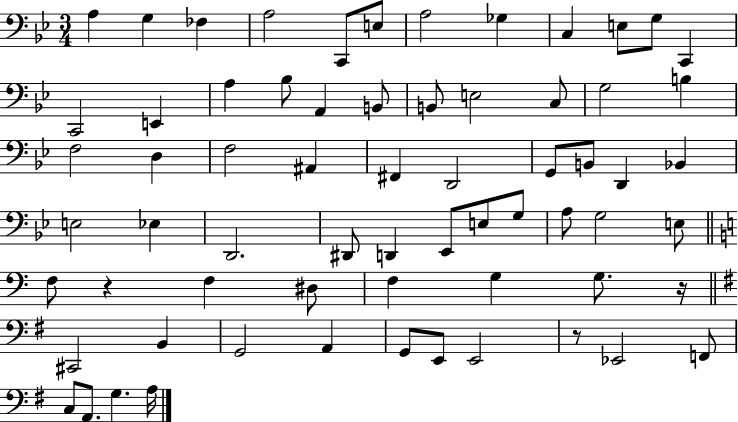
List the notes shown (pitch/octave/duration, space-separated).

A3/q G3/q Fb3/q A3/h C2/e E3/e A3/h Gb3/q C3/q E3/e G3/e C2/q C2/h E2/q A3/q Bb3/e A2/q B2/e B2/e E3/h C3/e G3/h B3/q F3/h D3/q F3/h A#2/q F#2/q D2/h G2/e B2/e D2/q Bb2/q E3/h Eb3/q D2/h. D#2/e D2/q Eb2/e E3/e G3/e A3/e G3/h E3/e F3/e R/q F3/q D#3/e F3/q G3/q G3/e. R/s C#2/h B2/q G2/h A2/q G2/e E2/e E2/h R/e Eb2/h F2/e C3/e A2/e. G3/q. A3/s